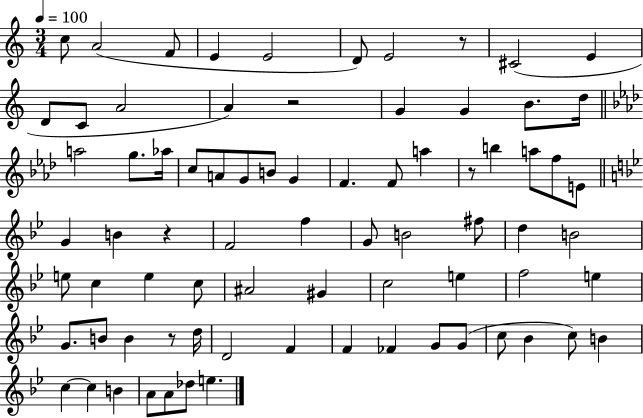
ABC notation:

X:1
T:
M:3/4
L:1/8
Q:1/4=100
K:C
c (A4 F | E2 E4 | D) E4 z | (^C4 E2 |
D C A4 | A2) z4 | G2 G2 B3/2 d/2 ||
K:Fm
=a4 g3/2 _a/2 | c =A G =B G2 | F3 F =a2 | z =b2 =a f =E ||
K:Gm
G2 =B2 z2 | F4 f2 | G =B4 ^f | d2 =B4 |
=e c2 =e2 c | ^A4 ^G2 | c4 =e2 | f4 =e2 |
G3/2 =B =B2 z d/2 | D4 F2 | F2 _F2 G (G | c B2 c) =B2 |
c2- c2 =B2 | A A _d =e3 |]